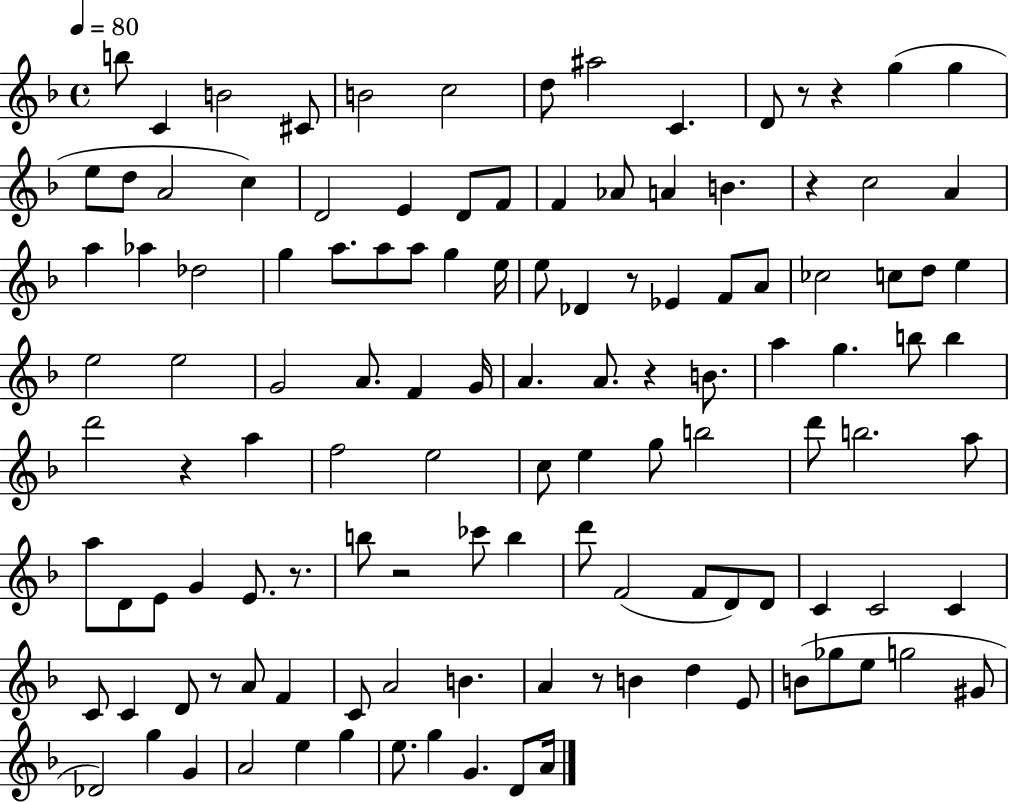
{
  \clef treble
  \time 4/4
  \defaultTimeSignature
  \key f \major
  \tempo 4 = 80
  b''8 c'4 b'2 cis'8 | b'2 c''2 | d''8 ais''2 c'4. | d'8 r8 r4 g''4( g''4 | \break e''8 d''8 a'2 c''4) | d'2 e'4 d'8 f'8 | f'4 aes'8 a'4 b'4. | r4 c''2 a'4 | \break a''4 aes''4 des''2 | g''4 a''8. a''8 a''8 g''4 e''16 | e''8 des'4 r8 ees'4 f'8 a'8 | ces''2 c''8 d''8 e''4 | \break e''2 e''2 | g'2 a'8. f'4 g'16 | a'4. a'8. r4 b'8. | a''4 g''4. b''8 b''4 | \break d'''2 r4 a''4 | f''2 e''2 | c''8 e''4 g''8 b''2 | d'''8 b''2. a''8 | \break a''8 d'8 e'8 g'4 e'8. r8. | b''8 r2 ces'''8 b''4 | d'''8 f'2( f'8 d'8) d'8 | c'4 c'2 c'4 | \break c'8 c'4 d'8 r8 a'8 f'4 | c'8 a'2 b'4. | a'4 r8 b'4 d''4 e'8 | b'8( ges''8 e''8 g''2 gis'8 | \break des'2) g''4 g'4 | a'2 e''4 g''4 | e''8. g''4 g'4. d'8 a'16 | \bar "|."
}